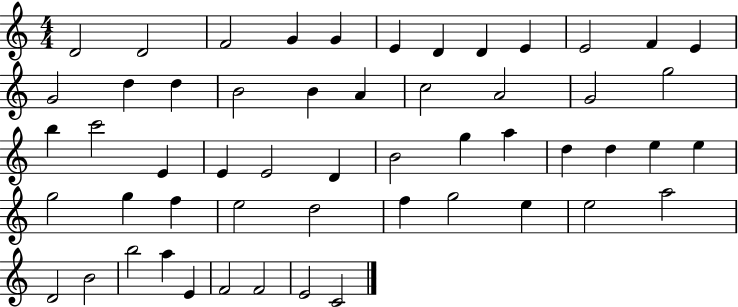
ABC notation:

X:1
T:
M:4/4
L:1/8
K:C
D4 D4 | F4 G2 G2 | E2 D2 D2 E2 | E4 F2 E2 |
G4 d2 d2 | B4 B2 A2 | c4 A4 | G4 g4 |
b2 c'4 E2 | E2 E4 D2 | B4 g2 a2 | d2 d2 e2 e2 |
g4 g2 f2 | e4 d4 | f2 g4 e2 | e4 a4 |
D4 B4 | b4 a2 E2 | F4 F4 | E4 C4 |]